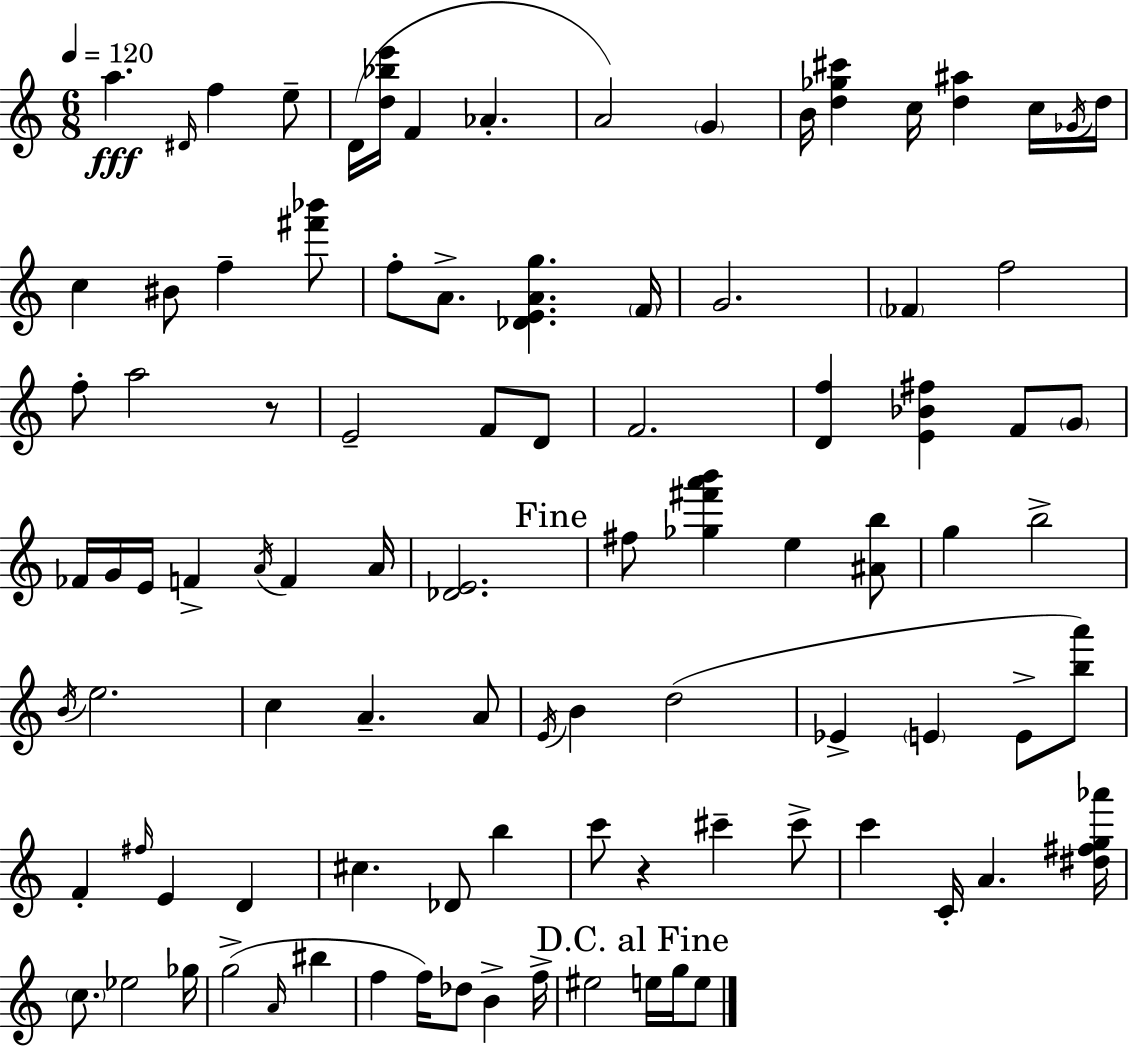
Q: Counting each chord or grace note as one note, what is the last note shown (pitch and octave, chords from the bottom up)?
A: E5